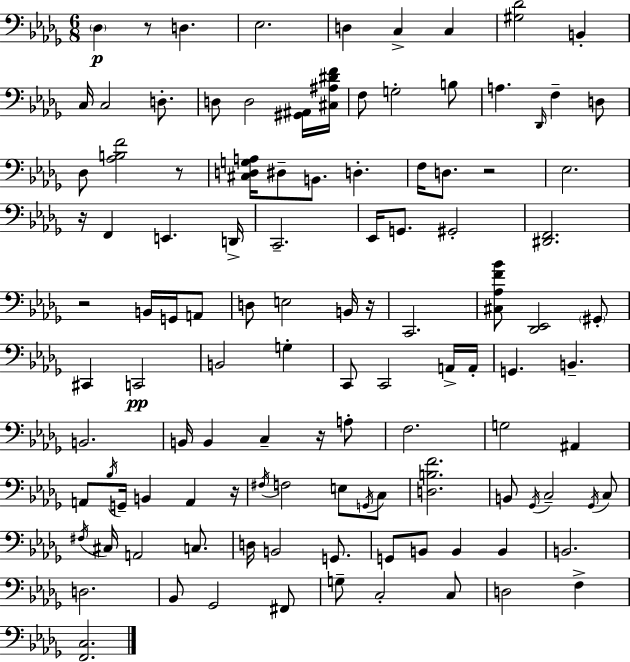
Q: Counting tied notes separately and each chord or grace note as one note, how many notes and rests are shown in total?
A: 113